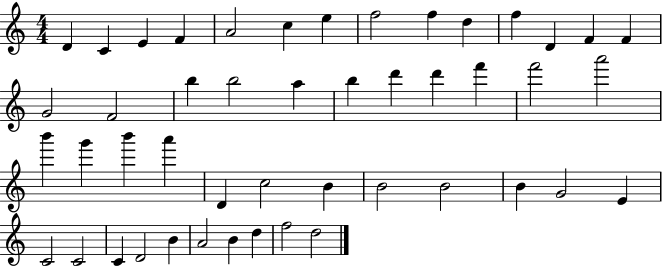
X:1
T:
M:4/4
L:1/8
K:C
D2 C2 E2 F2 | A4 c2 e2 | f4 f2 d2 | f2 D2 F2 F2 |
G4 F4 | b2 b4 a2 | b2 d'2 d'2 f'2 | f'4 a'4 |
b'2 g'2 b'2 a'2 | D2 c4 B2 | B4 B4 | B2 G4 E2 |
C4 C4 | C2 D4 B2 | A4 B2 d2 | f4 d4 |]